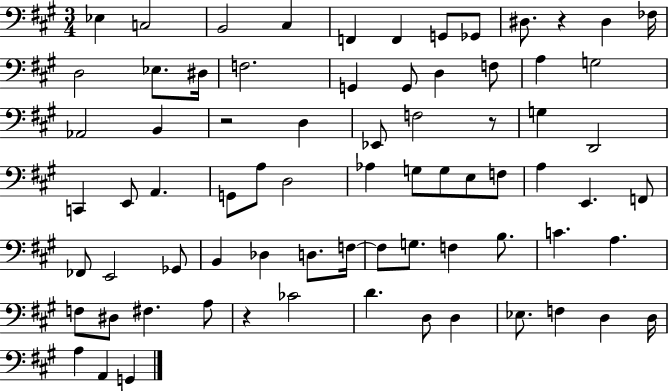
Eb3/q C3/h B2/h C#3/q F2/q F2/q G2/e Gb2/e D#3/e. R/q D#3/q Fb3/s D3/h Eb3/e. D#3/s F3/h. G2/q G2/e D3/q F3/e A3/q G3/h Ab2/h B2/q R/h D3/q Eb2/e F3/h R/e G3/q D2/h C2/q E2/e A2/q. G2/e A3/e D3/h Ab3/q G3/e G3/e E3/e F3/e A3/q E2/q. F2/e Fb2/e E2/h Gb2/e B2/q Db3/q D3/e. F3/s F3/e G3/e. F3/q B3/e. C4/q. A3/q. F3/e D#3/e F#3/q. A3/e R/q Cb4/h D4/q. D3/e D3/q Eb3/e. F3/q D3/q D3/s A3/q A2/q G2/q